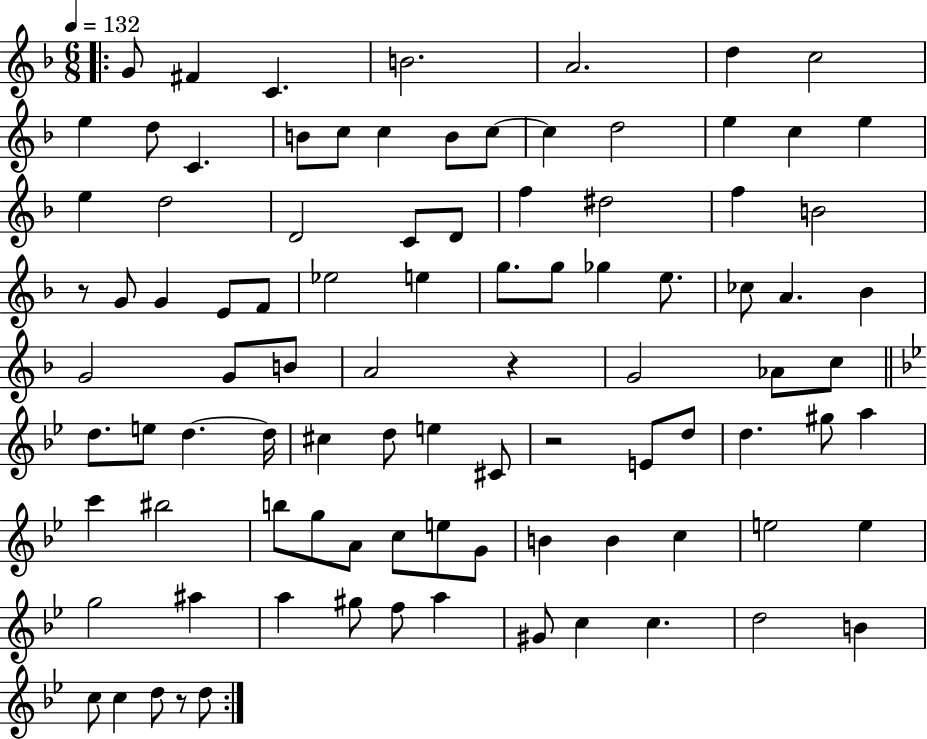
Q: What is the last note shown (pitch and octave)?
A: D5